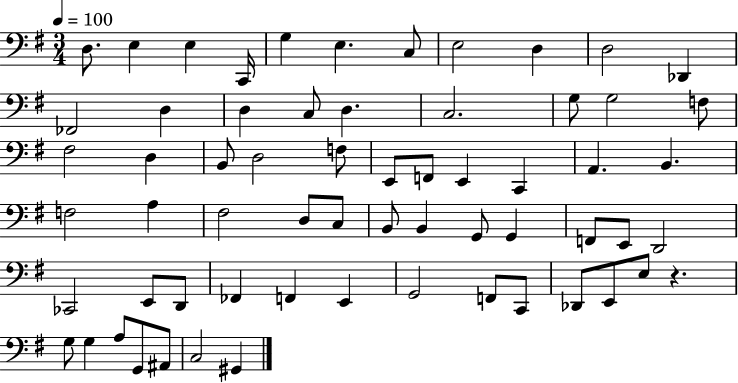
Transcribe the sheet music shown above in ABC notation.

X:1
T:
M:3/4
L:1/8
Q:1/4=100
K:G clef=bass
D,3/2 E,2 E,2 C,,/2 | G,2 E,3 C, | E,4 D,2 | D,4 _D,,2 |
_F,,4 D,2 | D,2 C, D,3 | C,6 | G, G,4 =F, |
F,4 D,2 | B,, D,4 =F, | E,, =F,, E,,2 C,,2 | A,,3 B,,3 |
=F,4 A,2 | F,4 D, C, | B,, B,,2 G,, G,,2 | =F,, E,, D,,4 |
_C,,4 E,, D,, | _F,,2 =F,,2 E,,2 | G,,4 =F,, C,, | _D,, E,, E, z3 |
G, G,2 A, G,, ^A,, | C,4 ^G,,2 |]